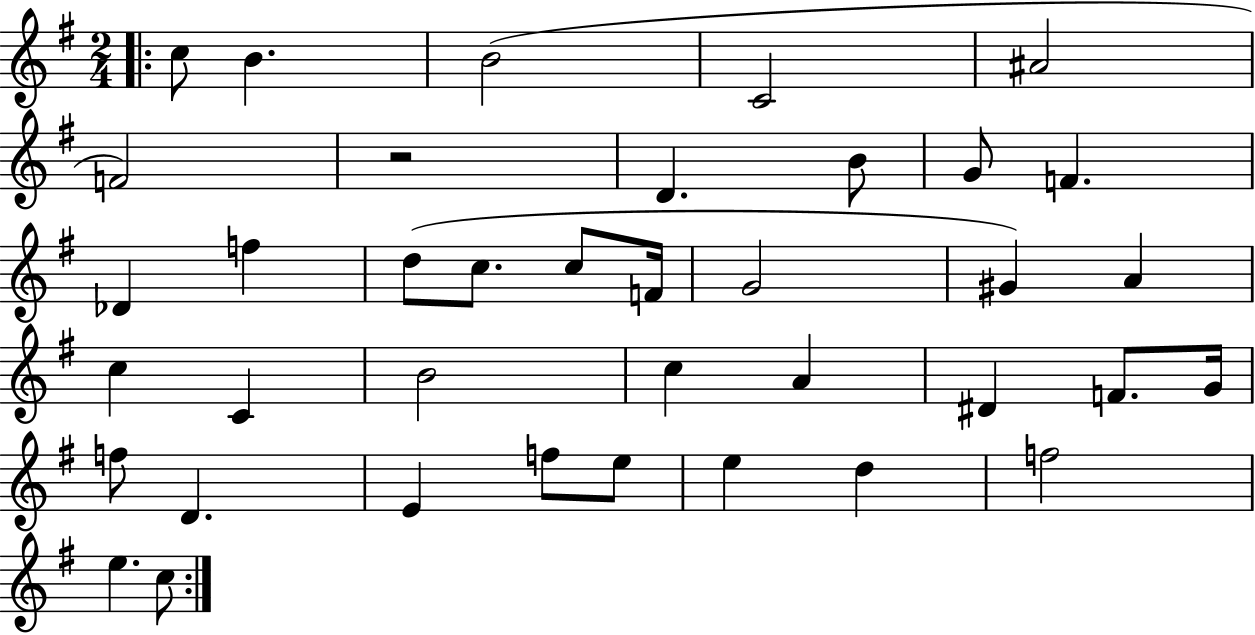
X:1
T:
M:2/4
L:1/8
K:G
|: c B3 | (B4 | C4 | ^A4 |
=F4) | z4 | D3 B | G =F3 |
_D2 =f2 | (d c3/2 c =F/2 | G4 | ^G2) A2 |
c2 C2 | B4 | c2 A2 | ^D2 =F3/2 G/2 |
=f D3 | E2 =f e | e2 d2 | =f4 |
e3 c :|